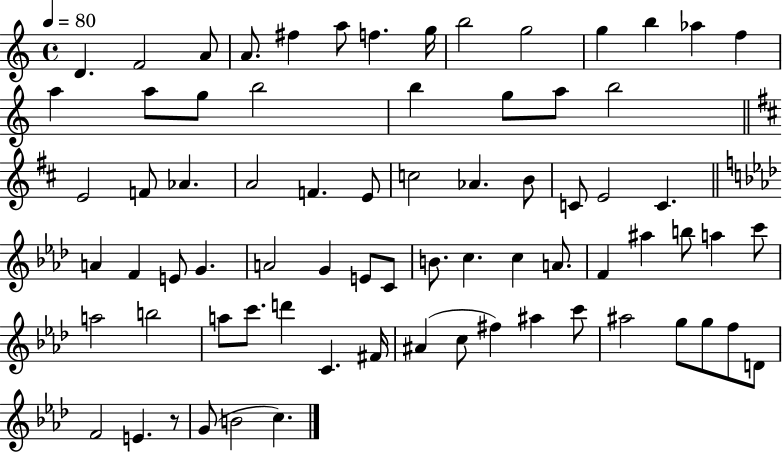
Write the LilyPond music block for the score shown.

{
  \clef treble
  \time 4/4
  \defaultTimeSignature
  \key c \major
  \tempo 4 = 80
  d'4. f'2 a'8 | a'8. fis''4 a''8 f''4. g''16 | b''2 g''2 | g''4 b''4 aes''4 f''4 | \break a''4 a''8 g''8 b''2 | b''4 g''8 a''8 b''2 | \bar "||" \break \key d \major e'2 f'8 aes'4. | a'2 f'4. e'8 | c''2 aes'4. b'8 | c'8 e'2 c'4. | \break \bar "||" \break \key f \minor a'4 f'4 e'8 g'4. | a'2 g'4 e'8 c'8 | b'8. c''4. c''4 a'8. | f'4 ais''4 b''8 a''4 c'''8 | \break a''2 b''2 | a''8 c'''8. d'''4 c'4. fis'16 | ais'4( c''8 fis''4) ais''4 c'''8 | ais''2 g''8 g''8 f''8 d'8 | \break f'2 e'4. r8 | g'8( b'2 c''4.) | \bar "|."
}